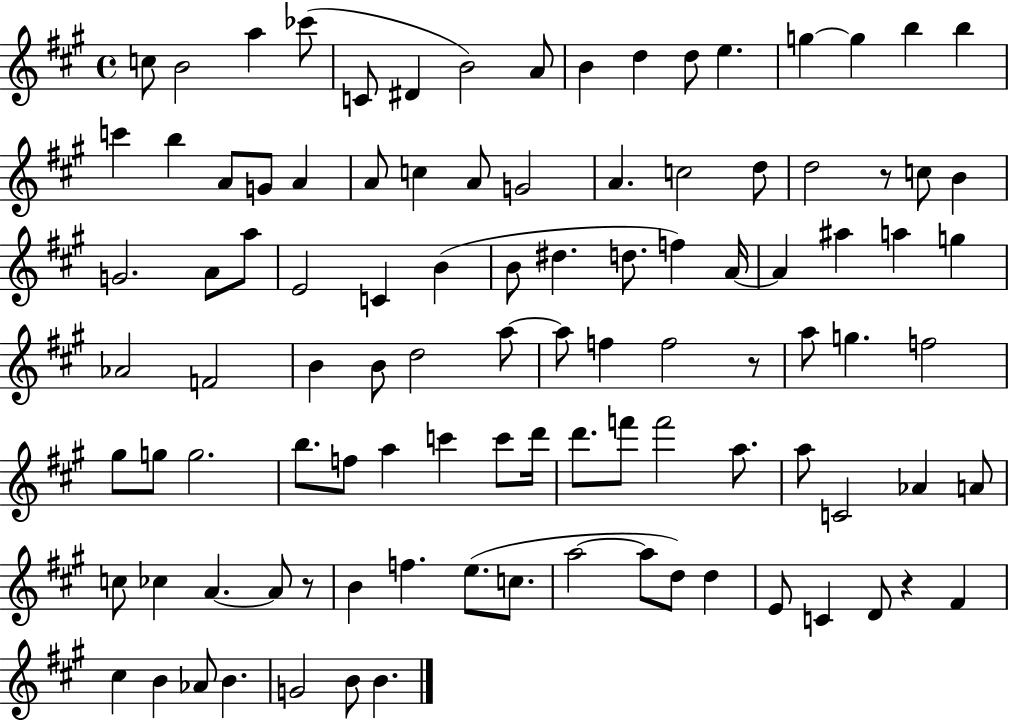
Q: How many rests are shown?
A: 4